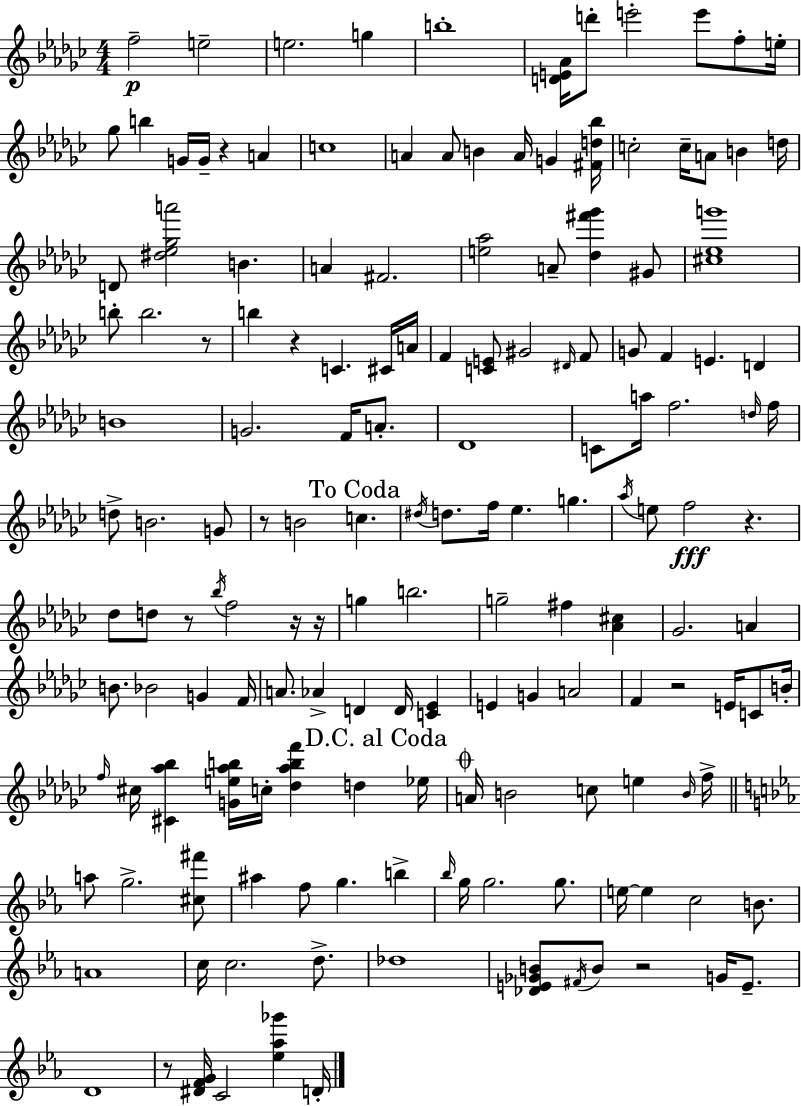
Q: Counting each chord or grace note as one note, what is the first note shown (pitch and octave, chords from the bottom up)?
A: F5